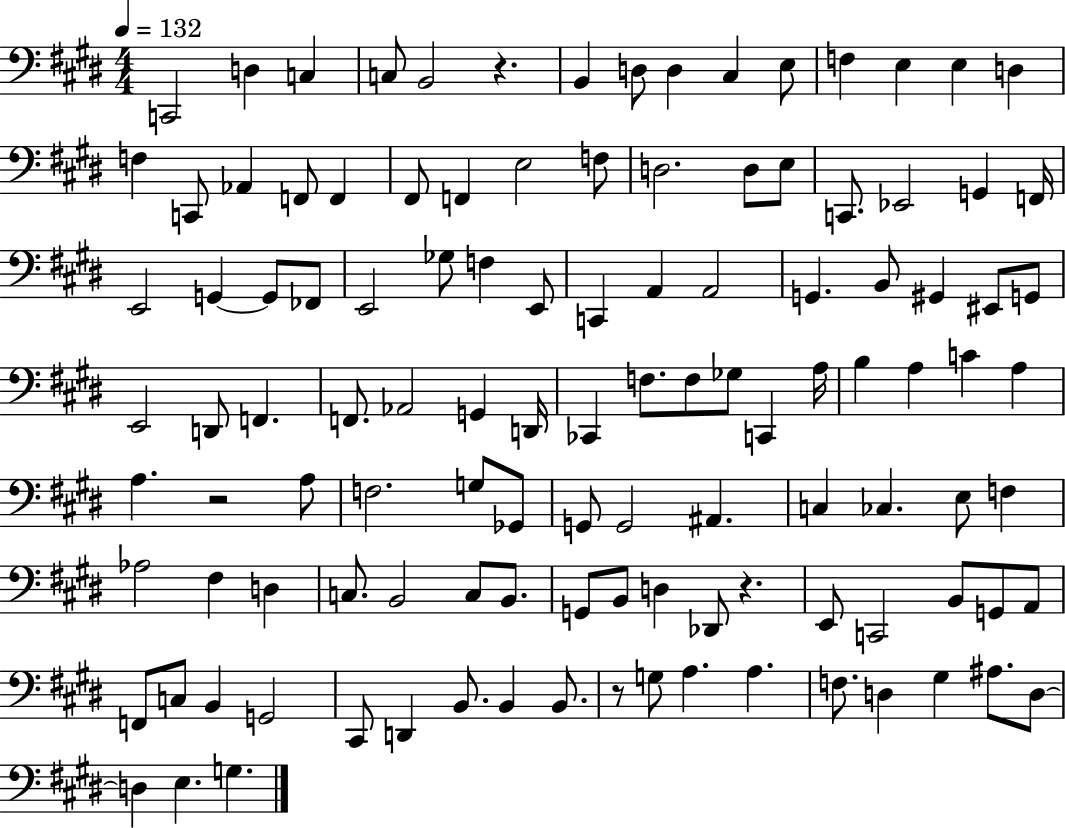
C2/h D3/q C3/q C3/e B2/h R/q. B2/q D3/e D3/q C#3/q E3/e F3/q E3/q E3/q D3/q F3/q C2/e Ab2/q F2/e F2/q F#2/e F2/q E3/h F3/e D3/h. D3/e E3/e C2/e. Eb2/h G2/q F2/s E2/h G2/q G2/e Fb2/e E2/h Gb3/e F3/q E2/e C2/q A2/q A2/h G2/q. B2/e G#2/q E#2/e G2/e E2/h D2/e F2/q. F2/e. Ab2/h G2/q D2/s Cb2/q F3/e. F3/e Gb3/e C2/q A3/s B3/q A3/q C4/q A3/q A3/q. R/h A3/e F3/h. G3/e Gb2/e G2/e G2/h A#2/q. C3/q Cb3/q. E3/e F3/q Ab3/h F#3/q D3/q C3/e. B2/h C3/e B2/e. G2/e B2/e D3/q Db2/e R/q. E2/e C2/h B2/e G2/e A2/e F2/e C3/e B2/q G2/h C#2/e D2/q B2/e. B2/q B2/e. R/e G3/e A3/q. A3/q. F3/e. D3/q G#3/q A#3/e. D3/e D3/q E3/q. G3/q.